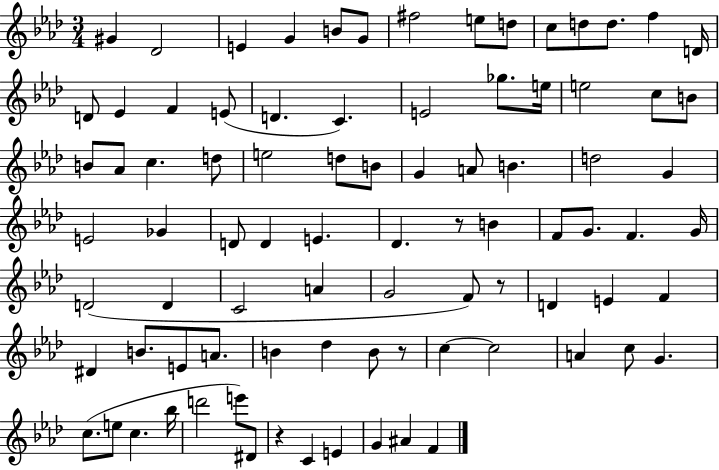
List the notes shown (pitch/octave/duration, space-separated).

G#4/q Db4/h E4/q G4/q B4/e G4/e F#5/h E5/e D5/e C5/e D5/e D5/e. F5/q D4/s D4/e Eb4/q F4/q E4/e D4/q. C4/q. E4/h Gb5/e. E5/s E5/h C5/e B4/e B4/e Ab4/e C5/q. D5/e E5/h D5/e B4/e G4/q A4/e B4/q. D5/h G4/q E4/h Gb4/q D4/e D4/q E4/q. Db4/q. R/e B4/q F4/e G4/e. F4/q. G4/s D4/h D4/q C4/h A4/q G4/h F4/e R/e D4/q E4/q F4/q D#4/q B4/e. E4/e A4/e. B4/q Db5/q B4/e R/e C5/q C5/h A4/q C5/e G4/q. C5/e. E5/e C5/q. Bb5/s D6/h E6/e D#4/e R/q C4/q E4/q G4/q A#4/q F4/q